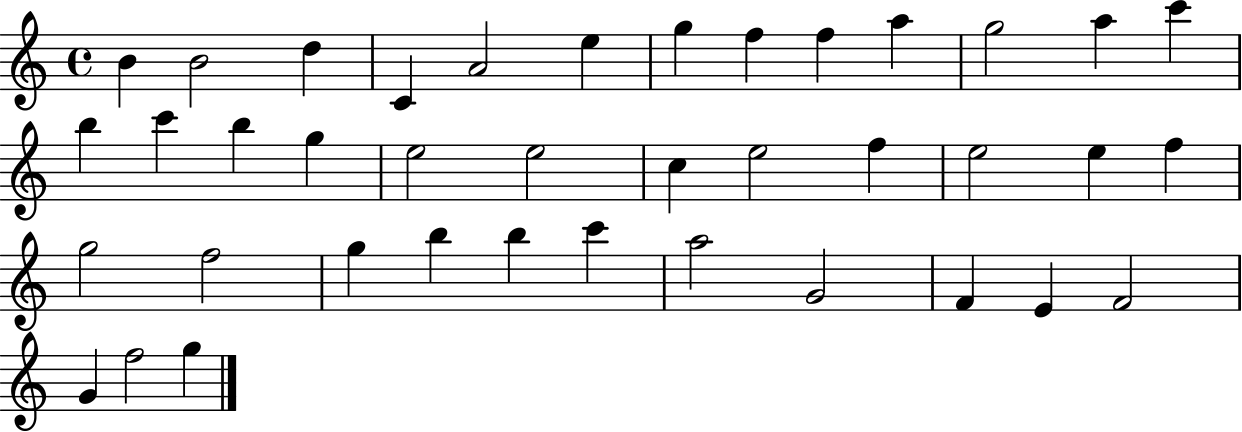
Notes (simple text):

B4/q B4/h D5/q C4/q A4/h E5/q G5/q F5/q F5/q A5/q G5/h A5/q C6/q B5/q C6/q B5/q G5/q E5/h E5/h C5/q E5/h F5/q E5/h E5/q F5/q G5/h F5/h G5/q B5/q B5/q C6/q A5/h G4/h F4/q E4/q F4/h G4/q F5/h G5/q